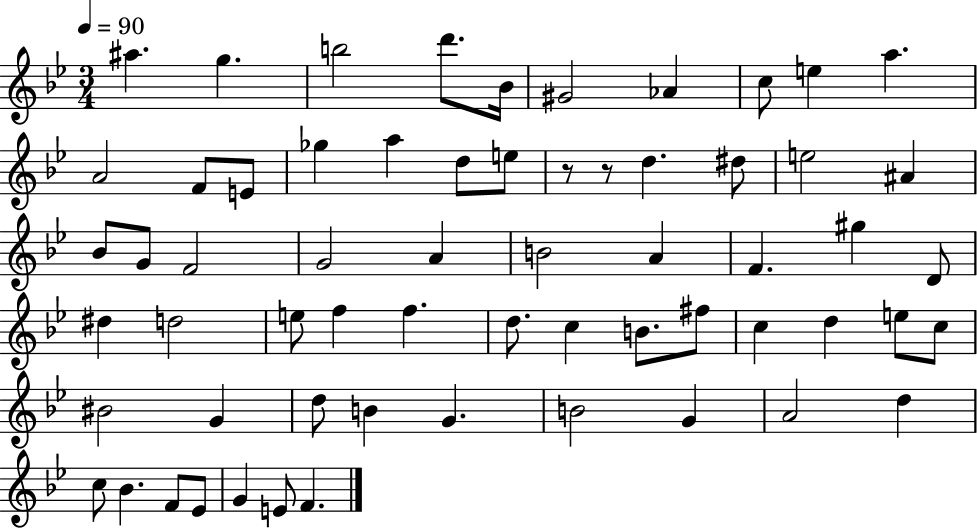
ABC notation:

X:1
T:
M:3/4
L:1/8
Q:1/4=90
K:Bb
^a3 g3 | =b4 d'3/2 _B/2 | ^G4 _A2 | c =e2 a3 |
A4 F =E | _g2 a2 d =e | z z d3 ^d | =e4 ^A2 |
B G F4 | G4 A2 | =B4 A2 | F3 ^g2 D |
^d2 =d4 | =e f2 f3 | d3/2 c2 =B3/2 ^f | c2 d2 =e c |
^B4 G2 | d =B2 G3 | =B4 G2 | A4 d2 |
c B3 F E | G2 =E F3 |]